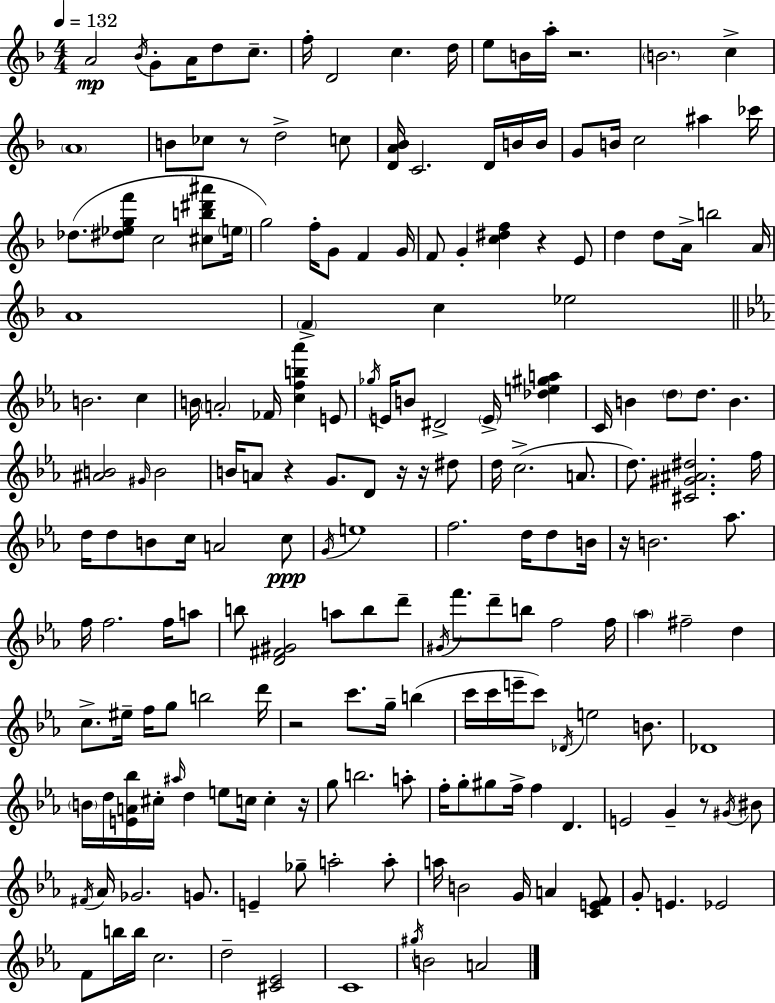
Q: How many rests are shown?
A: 10